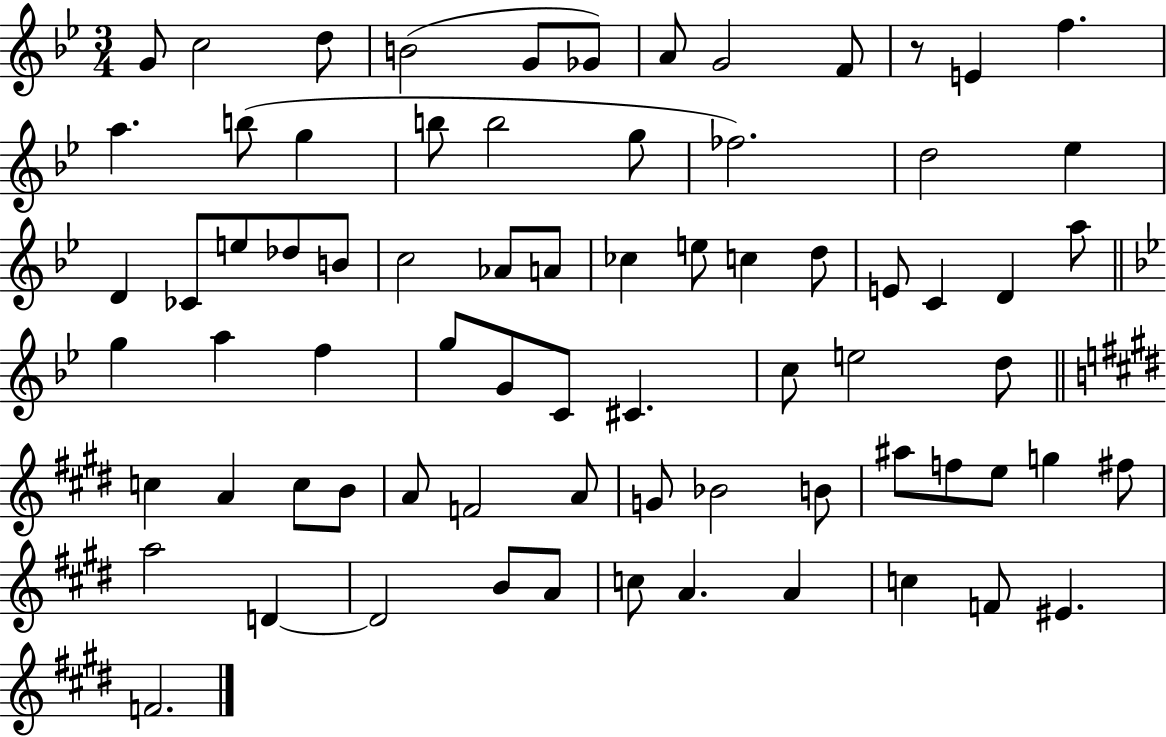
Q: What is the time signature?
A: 3/4